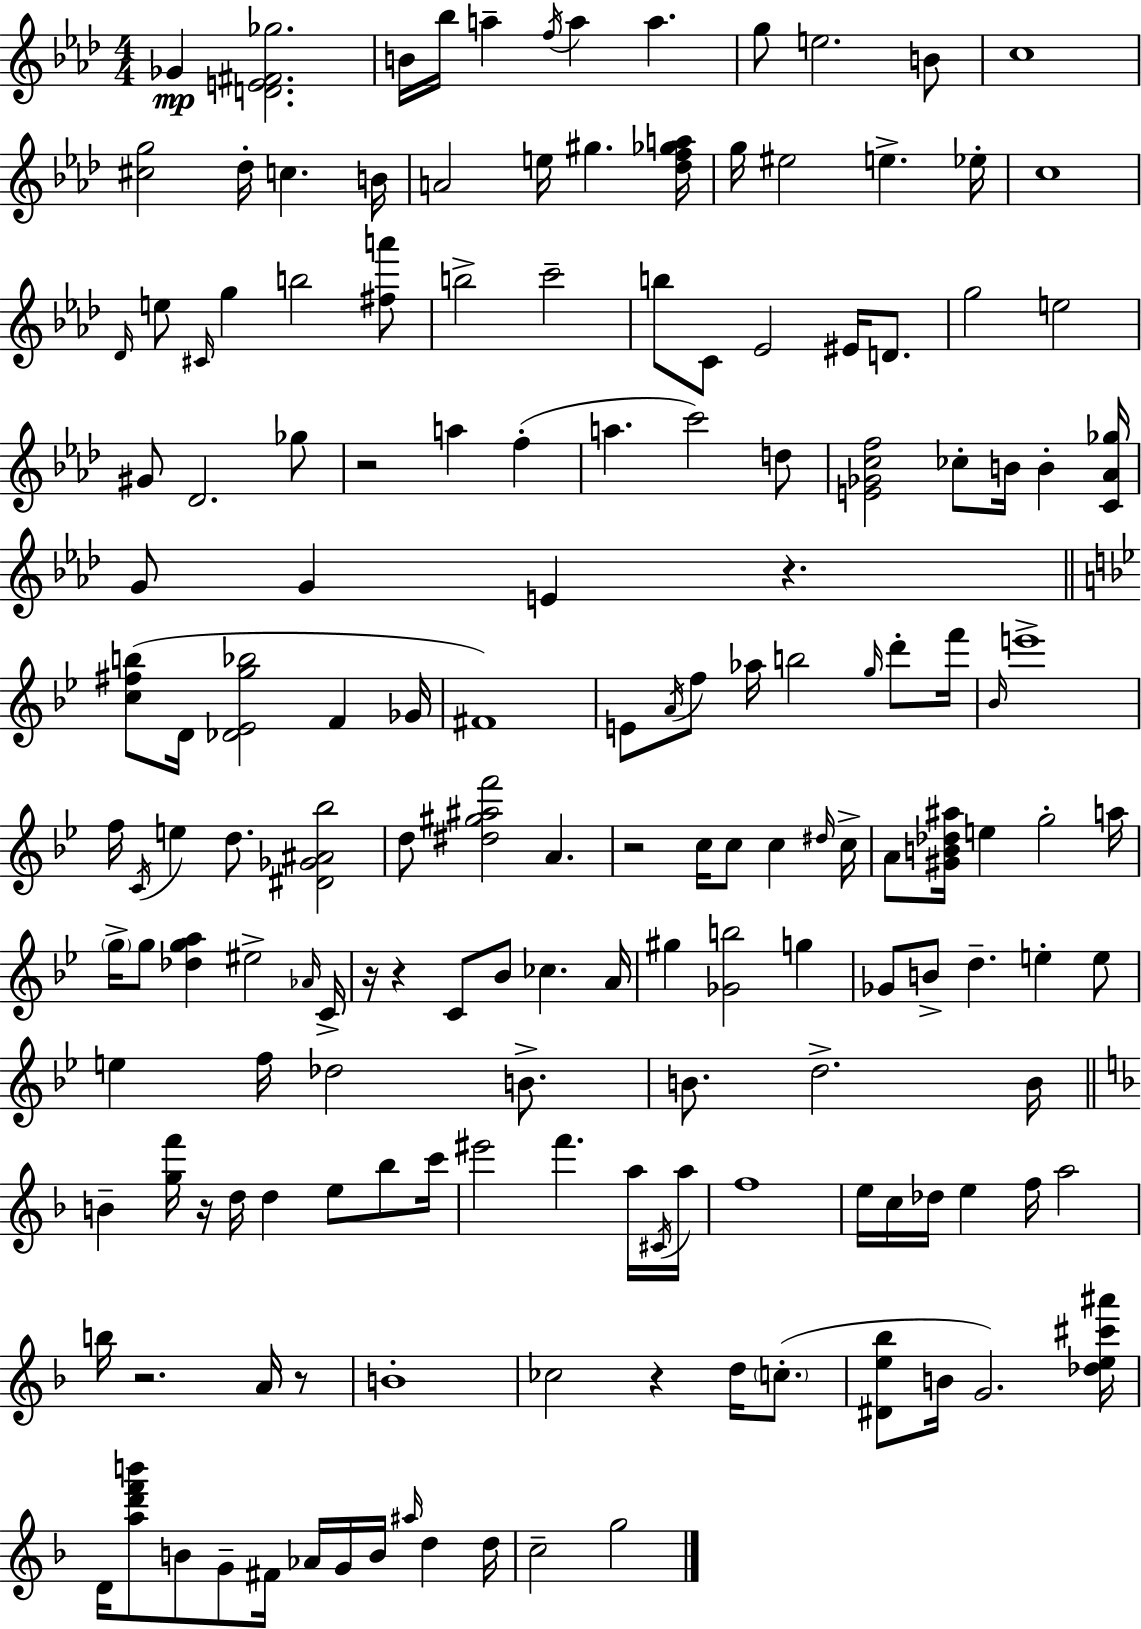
Gb4/q [D4,E4,F#4,Gb5]/h. B4/s Bb5/s A5/q {F5/s} A5/q A5/q. G5/e E5/h. B4/e C5/w [C#5,G5]/h Db5/s C5/q. B4/s A4/h E5/s G#5/q. [Db5,F5,Gb5,A5]/s G5/s E#5/h E5/q. Eb5/s C5/w {Db4/s} E5/e {C#4/s} G5/q B5/h [F#5,A6]/e B5/h C6/h B5/e C4/e Eb4/h E#4/s D4/e. G5/h E5/h G#4/e Db4/h. Gb5/e R/h A5/q F5/q A5/q. C6/h D5/e [E4,Gb4,C5,F5]/h Cb5/e B4/s B4/q [C4,Ab4,Gb5]/s G4/e G4/q E4/q R/q. [C5,F#5,B5]/e D4/s [Db4,Eb4,G5,Bb5]/h F4/q Gb4/s F#4/w E4/e {A4/s} F5/e Ab5/s B5/h {G5/s} D6/e F6/s {Bb4/s} E6/w F5/s {C4/s} E5/q D5/e. [D#4,Gb4,A#4,Bb5]/h D5/e [D#5,G#5,A#5,F6]/h A4/q. R/h C5/s C5/e C5/q {D#5/s} C5/s A4/e [G#4,B4,Db5,A#5]/s E5/q G5/h A5/s G5/s G5/e [Db5,G5,A5]/q E#5/h {Ab4/s} C4/s R/s R/q C4/e Bb4/e Cb5/q. A4/s G#5/q [Gb4,B5]/h G5/q Gb4/e B4/e D5/q. E5/q E5/e E5/q F5/s Db5/h B4/e. B4/e. D5/h. B4/s B4/q [G5,F6]/s R/s D5/s D5/q E5/e Bb5/e C6/s E#6/h F6/q. A5/s {C#4/s} A5/s F5/w E5/s C5/s Db5/s E5/q F5/s A5/h B5/s R/h. A4/s R/e B4/w Cb5/h R/q D5/s C5/e. [D#4,E5,Bb5]/e B4/s G4/h. [Db5,E5,C#6,A#6]/s D4/s [A5,D6,F6,B6]/e B4/e G4/e F#4/s Ab4/s G4/s B4/s {A#5/s} D5/q D5/s C5/h G5/h